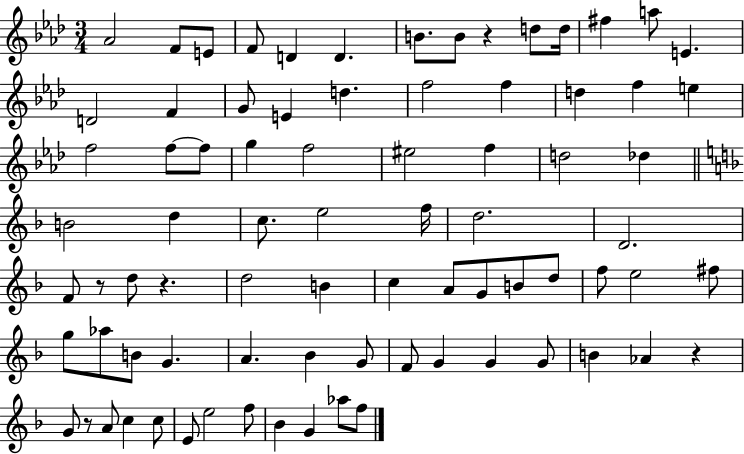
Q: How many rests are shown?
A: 5